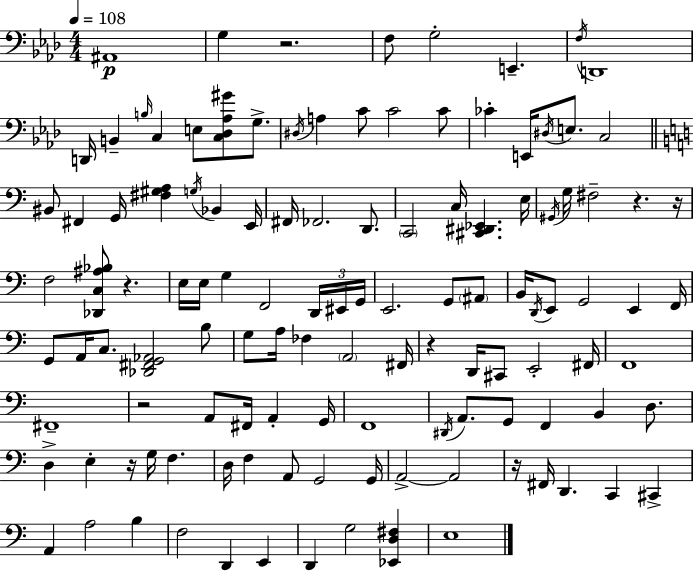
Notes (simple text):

A#2/w G3/q R/h. F3/e G3/h E2/q. {F3/s} D2/w D2/s B2/q {B3/s} C3/q E3/e [C3,Db3,Ab3,G#4]/e G3/e. {D#3/s} A3/q C4/e C4/h C4/e Cb4/q E2/s {D#3/s} E3/e. C3/h B#2/e F#2/q G2/s [F#3,G#3,A3]/q {G3/s} Bb2/q E2/s F#2/s Fb2/h. D2/e. C2/h C3/s [C#2,D#2,Eb2]/q. E3/s {G#2/s} G3/s F#3/h R/q. R/s F3/h [Db2,C3,A#3,Bb3]/e R/q. E3/s E3/s G3/q F2/h 3(D2/s E#2/s G2/s) E2/h. G2/e A#2/e B2/s {D2/s} E2/e G2/h E2/q F2/s G2/e A2/s C3/e. [Db2,F#2,G2,Ab2]/h B3/e G3/e A3/s Fb3/q A2/h F#2/s R/q D2/s C#2/e E2/h F#2/s F2/w F#2/w R/h A2/e F#2/s A2/q G2/s F2/w {D#2/s} A2/e. G2/e F2/q B2/q D3/e. D3/q E3/q R/s G3/s F3/q. D3/s F3/q A2/e G2/h G2/s A2/h A2/h R/s F#2/s D2/q. C2/q C#2/q A2/q A3/h B3/q F3/h D2/q E2/q D2/q G3/h [Eb2,D3,F#3]/q E3/w